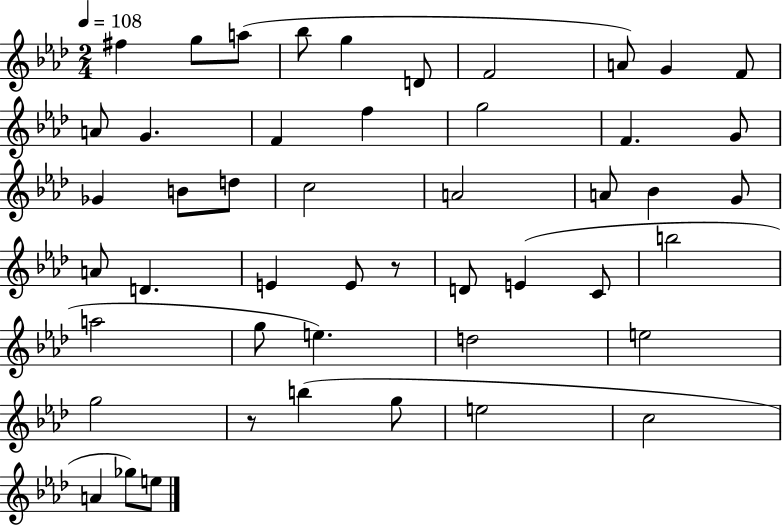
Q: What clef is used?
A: treble